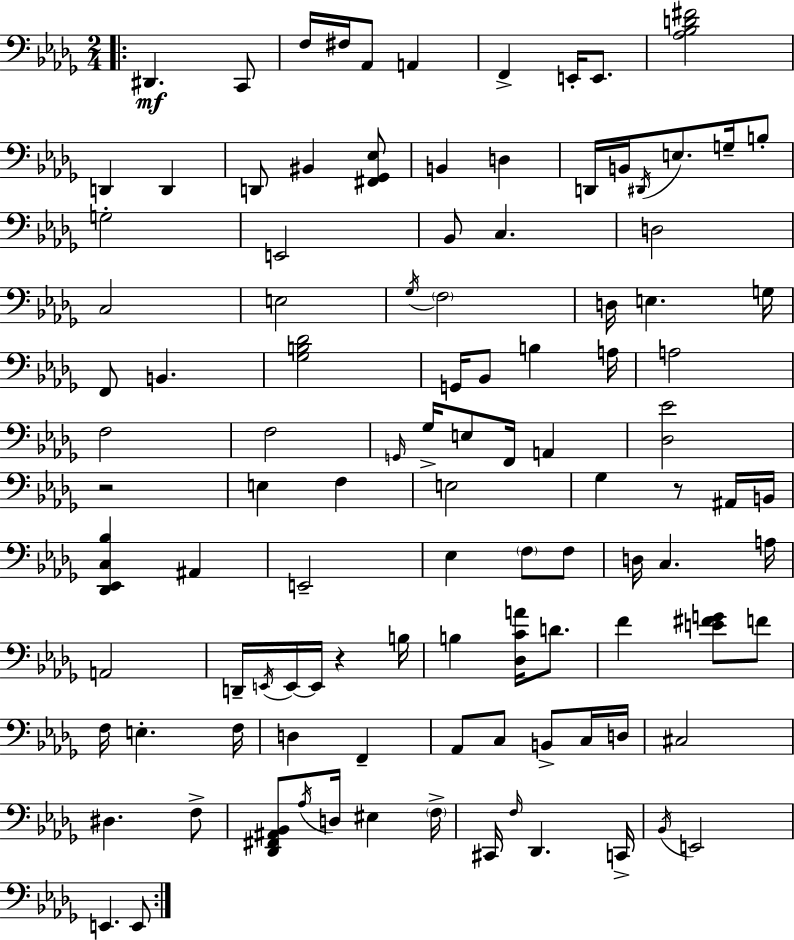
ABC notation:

X:1
T:
M:2/4
L:1/8
K:Bbm clef=bass
|: !mf!^D,,3 C,, | F,/2 ^F,/2 A,, =A,,2 | !accent!F,,2 .=E,,/2 =E,,3/2 | [A,B,=D^F]4 |
=D,,2 =D,,2 | =D,, ^B,,2 [^F,,G,,E,] | =B,,2 =D,2 | =D,,/2 =B,,/2 {/^D,,/2} =E,3/2 !tenuto!=G,/2 .=B, |
.=G,4 | =E,,4 | B,, C,3 | =D,4 |
C,4 | =E,4 | {/G,/2} F,4 | =D,/2 =E,3 =G,/2 |
F,, =B,,3 | [G,=B,D]4 | =G,,/2 B,, =B,2 =A,/2 | =A,4 |
F,4 | F,4 | {=G,,/2} !accent!_G,/2 =E, F,,/2 =A,,2 | [D,E]4 |
z4 | =E,2 F,2 | =E,4 | G,2 z ^A,,/2 =B,,/2 |
[D,,E,,C,B,]2 ^A,,2 | !tenuto!=E,,4 | E,2 F, F, | =D,/2 C,3 =A,/2 |
=A,,4 | !tenuto!=D,,/2 {/=E,,/2} =E,,/2- =E,,/2 z2 =B,/2 | =B,2 [D,C=A]/2 =D3/2 | F2 [=E^F=G] =F |
F,/2 .=E,3 F,/2 | =D,2 !tenuto!F,,2 | A,, C, !accent!=B,, C,/2 =D,/2 | ^C,4 |
^D,3 !accent!F, | [D,,^F,,^A,,B,,] {/_A,/2} =D,/2 ^E,2 !accent!=F,/2 | ^C,,/2 {F,/2} D,,3 !accent!=C,,/2 | {/B,,/2} =E,,4 |
=E,,3 =E,, :|